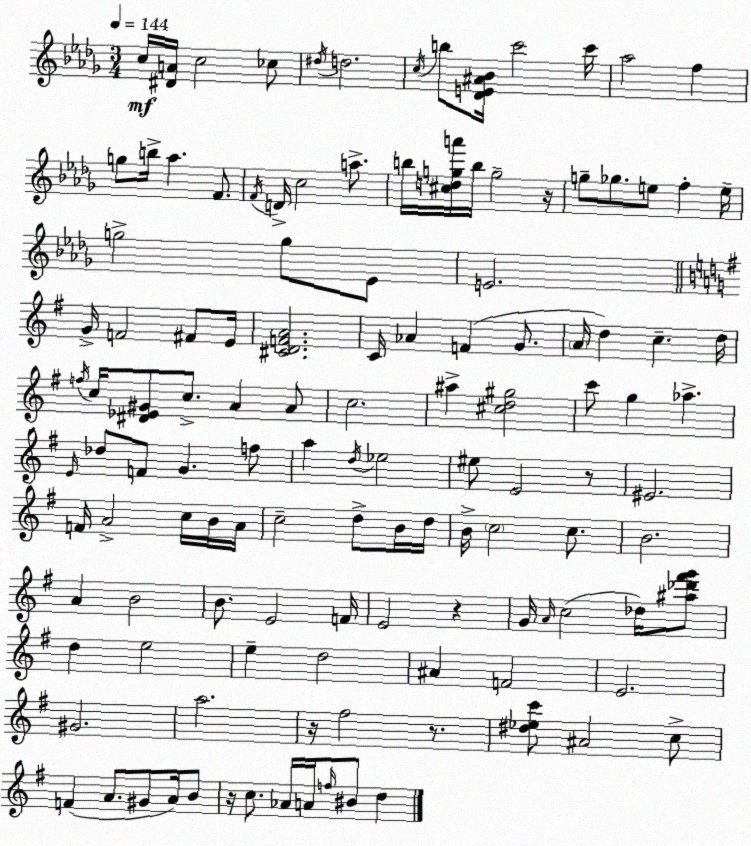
X:1
T:
M:3/4
L:1/8
Q:1/4=144
K:Bbm
!mf!c/2 [^D=A]/2 c4 _c | {/^d/2} =d6 | {/c/2} =b [D=E^A_B]/2 c'4 c'/2 | a4 f2 |
=g !accent!=b/2 a3 F3/2 | {/F/2} !accent!=D/2 c4 !accent!=a3/2 | =b/2 [^c=d=g=a']/2 =b/2 !tenuto!=g4 z/2 | !tenuto!=g _g3/2 =e .f2 !tenuto!=e/2 |
!accent!=g4 =g E | =E6 ||
K:G
!accent!G/2 =F4 ^F E/2 | [^CD=FA]6 | C/2 _A2 (=F2 G3/2 | A/2 d2) !tenuto!c3 d/2 |
{/=f/2} c/2 [^D_E^G] !accent!c3/2 A2 A | c6 | !accent!^a2 [^cd^g]4 | c' g2 !accent!_a3 |
{E/2} _d =F G3 =f | a2 {/d/2} _e4 | ^e =E4 z | ^E6 |
=F/2 !accent!A4 c/2 B/2 A/2 | !tenuto!c4 !accent!d B/2 d/2 | !accent!B/2 c4 c3/2 | B6 |
A2 B4 | B3/2 E4 =F/2 | E4 z2 | G/2 {A/2} (c4 _d/2) [^a_d'f'g'] |
d2 e4 | !tenuto!e2 d4 | ^A2 =F4 | E6 |
^G6 | a6 | z/2 f4 z3/2 | [^d_ec'] ^A4 !accent!c |
(=F2 A3/2 ^G A/2) B | z/2 c3/2 _A/2 =A/2 {=f/2} ^B d2 |]